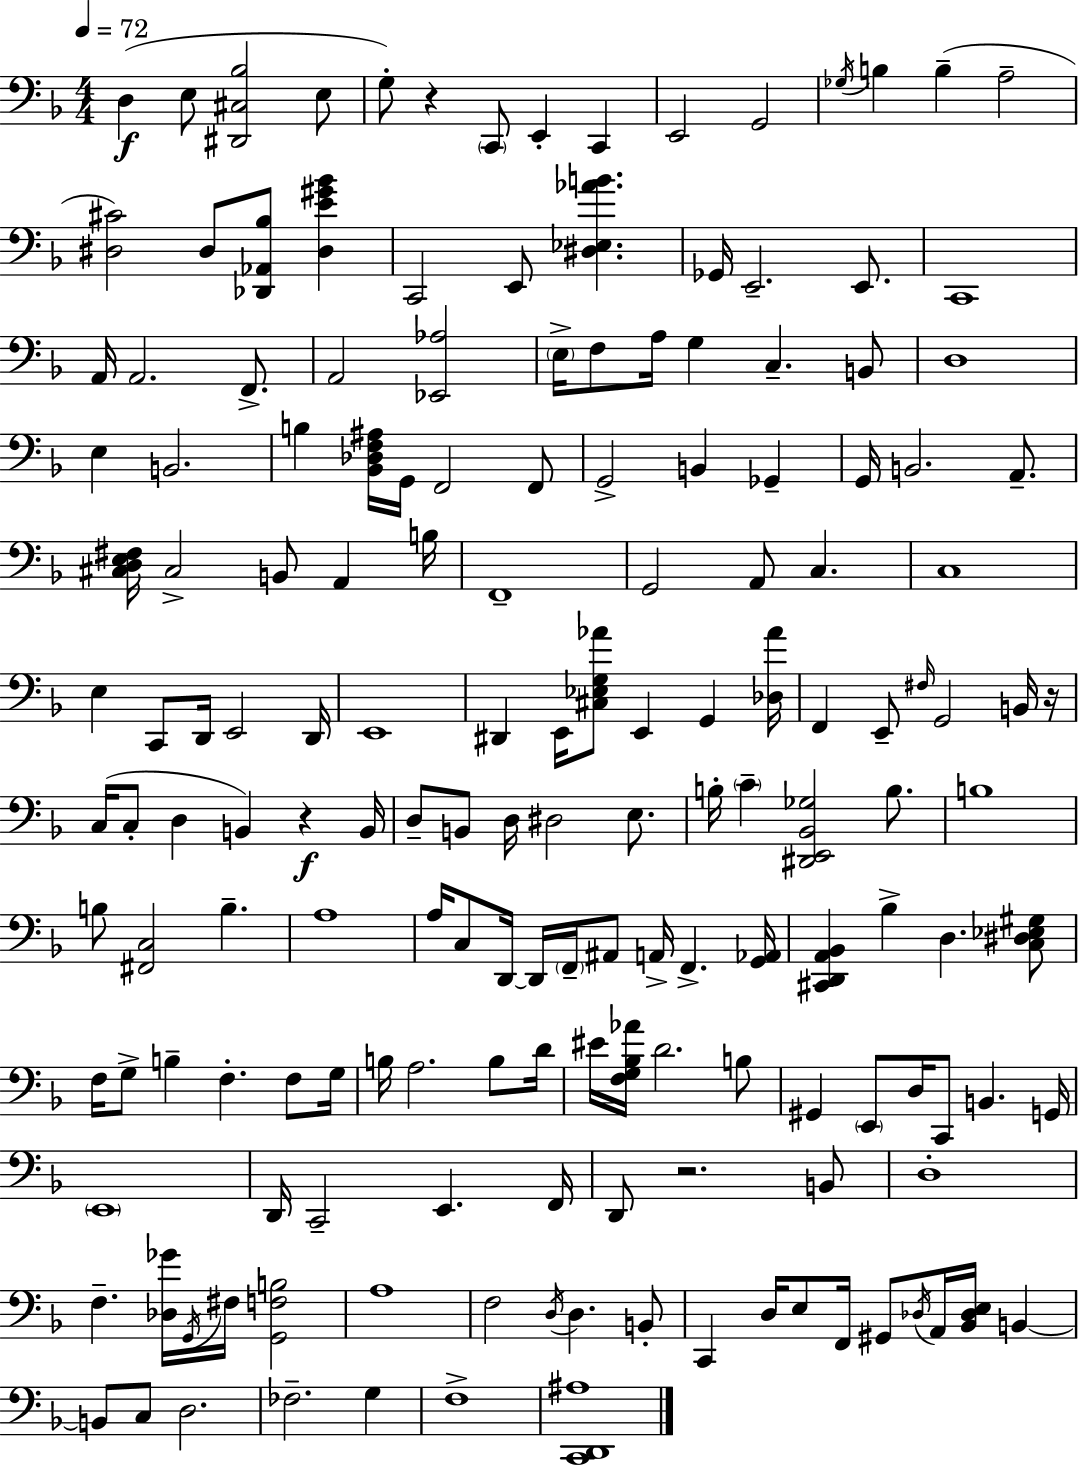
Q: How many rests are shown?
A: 4